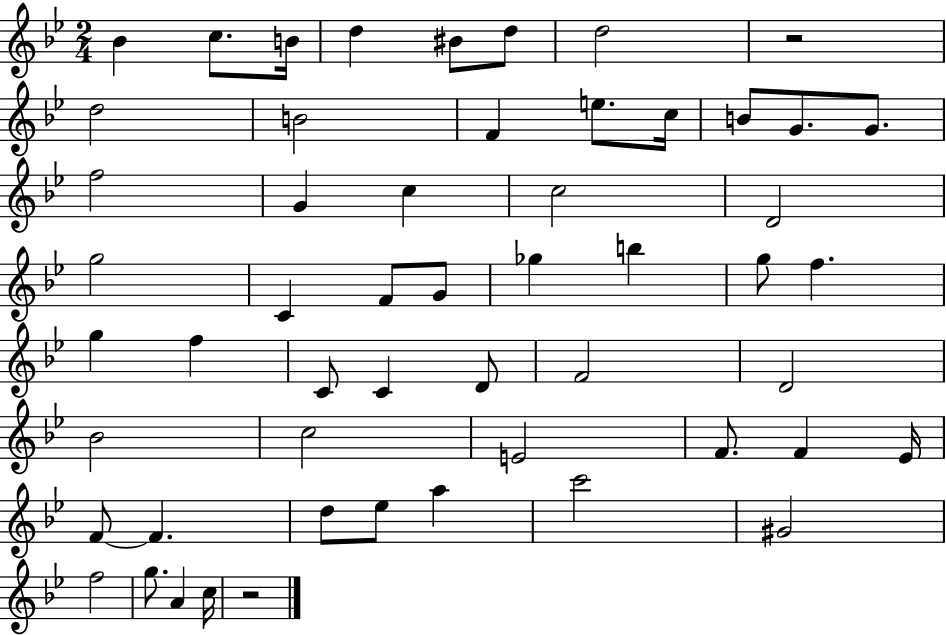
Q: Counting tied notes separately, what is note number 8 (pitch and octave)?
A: D5